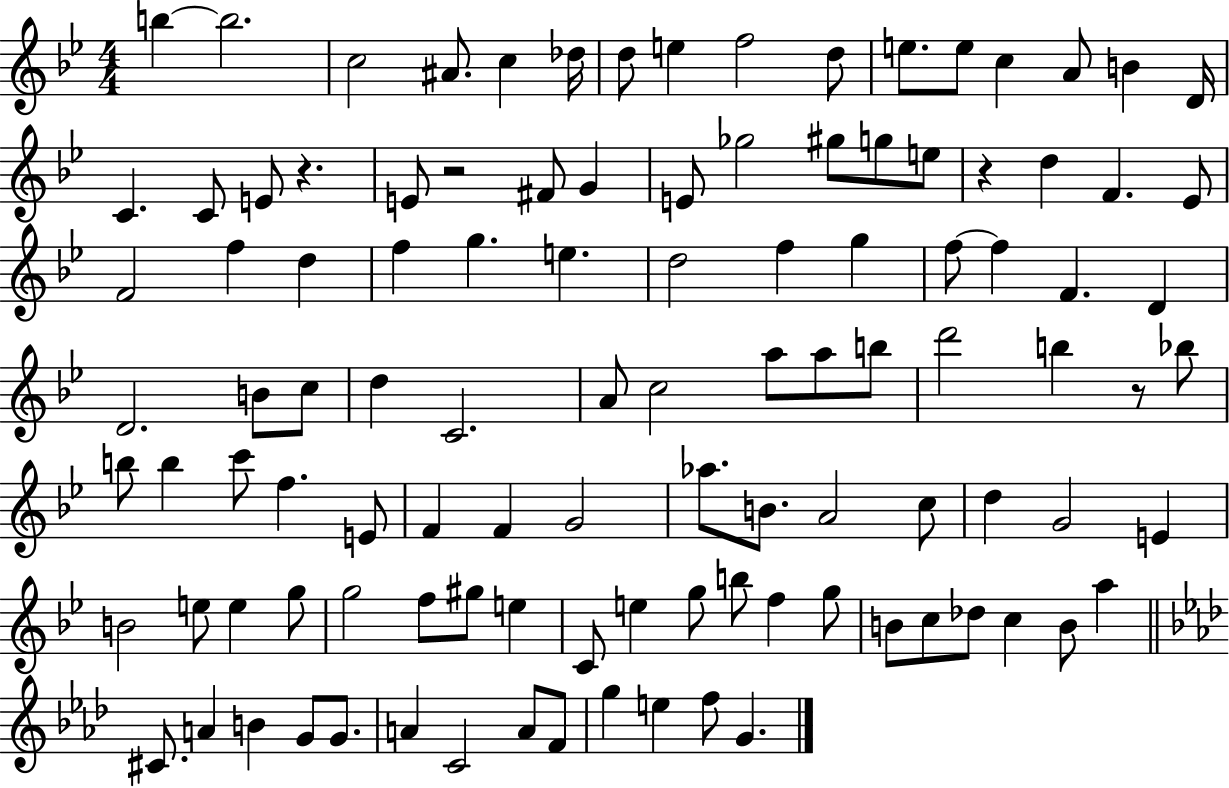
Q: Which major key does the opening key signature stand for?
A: Bb major